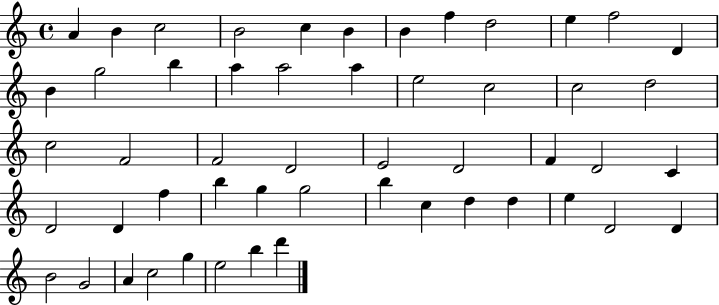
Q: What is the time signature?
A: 4/4